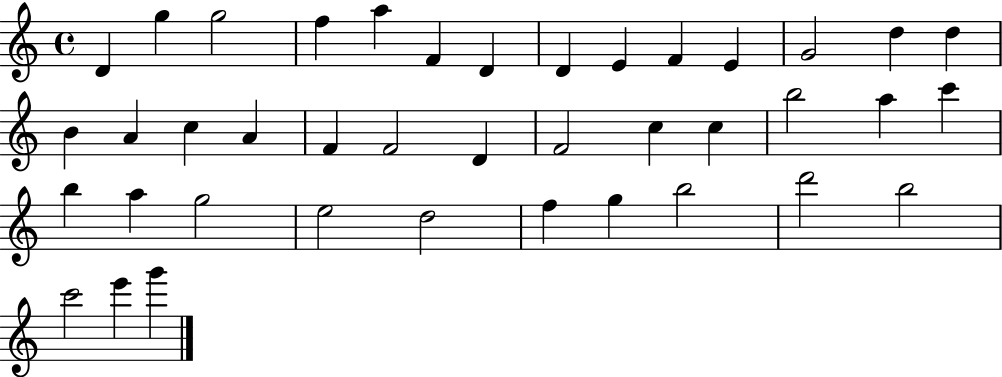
{
  \clef treble
  \time 4/4
  \defaultTimeSignature
  \key c \major
  d'4 g''4 g''2 | f''4 a''4 f'4 d'4 | d'4 e'4 f'4 e'4 | g'2 d''4 d''4 | \break b'4 a'4 c''4 a'4 | f'4 f'2 d'4 | f'2 c''4 c''4 | b''2 a''4 c'''4 | \break b''4 a''4 g''2 | e''2 d''2 | f''4 g''4 b''2 | d'''2 b''2 | \break c'''2 e'''4 g'''4 | \bar "|."
}